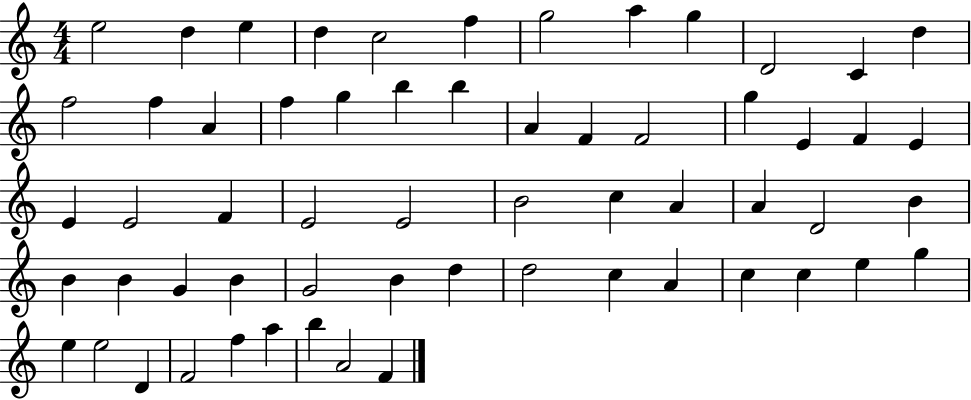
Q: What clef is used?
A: treble